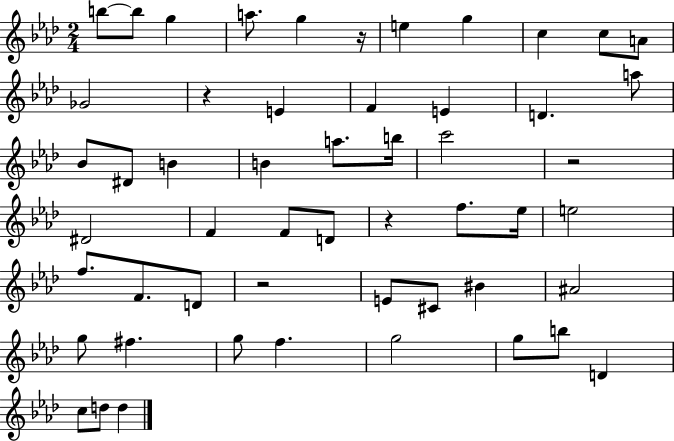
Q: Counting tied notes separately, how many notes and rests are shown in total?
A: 53